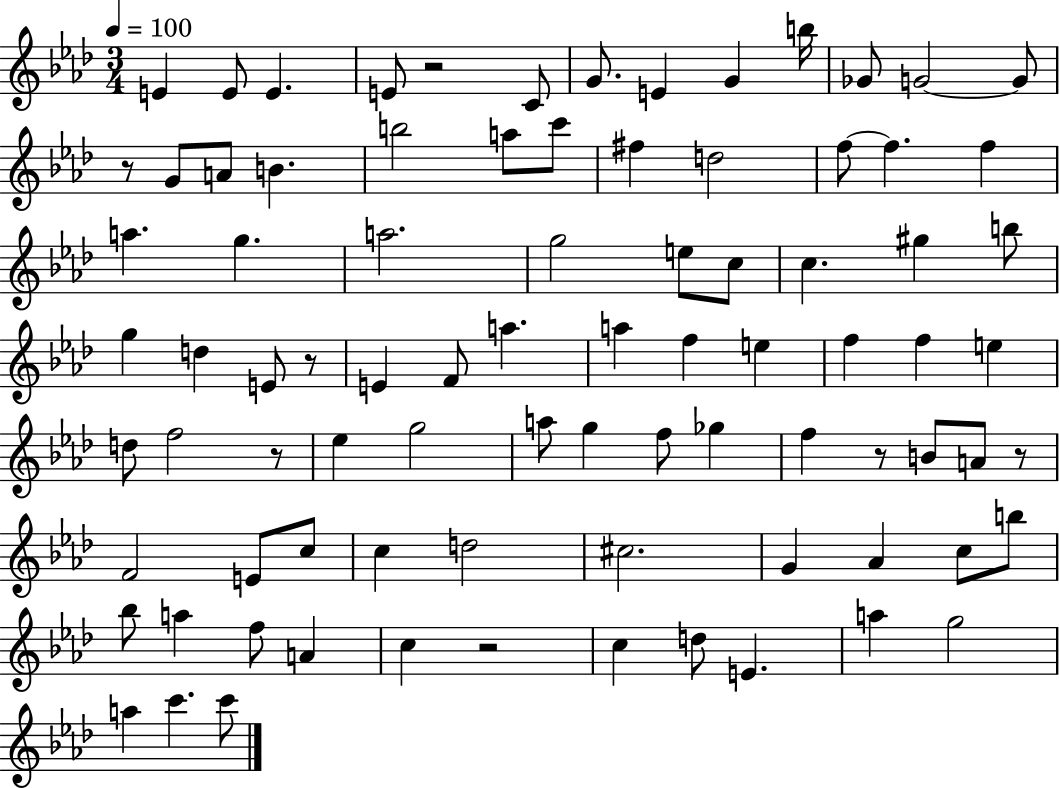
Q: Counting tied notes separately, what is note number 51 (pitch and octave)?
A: F5